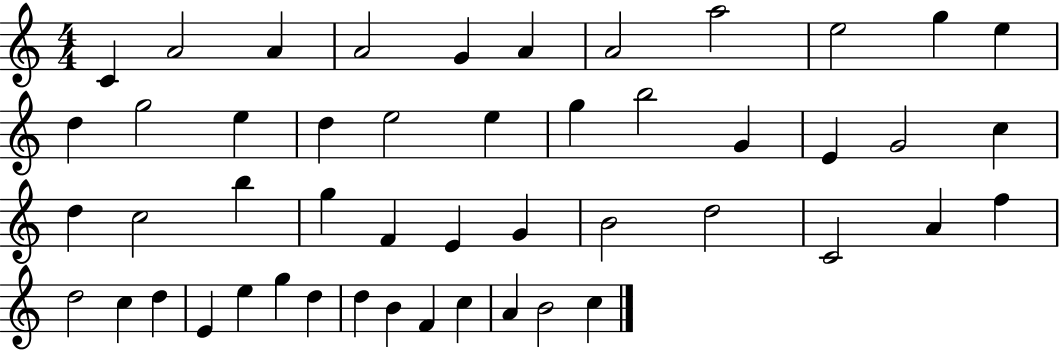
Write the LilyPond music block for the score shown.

{
  \clef treble
  \numericTimeSignature
  \time 4/4
  \key c \major
  c'4 a'2 a'4 | a'2 g'4 a'4 | a'2 a''2 | e''2 g''4 e''4 | \break d''4 g''2 e''4 | d''4 e''2 e''4 | g''4 b''2 g'4 | e'4 g'2 c''4 | \break d''4 c''2 b''4 | g''4 f'4 e'4 g'4 | b'2 d''2 | c'2 a'4 f''4 | \break d''2 c''4 d''4 | e'4 e''4 g''4 d''4 | d''4 b'4 f'4 c''4 | a'4 b'2 c''4 | \break \bar "|."
}